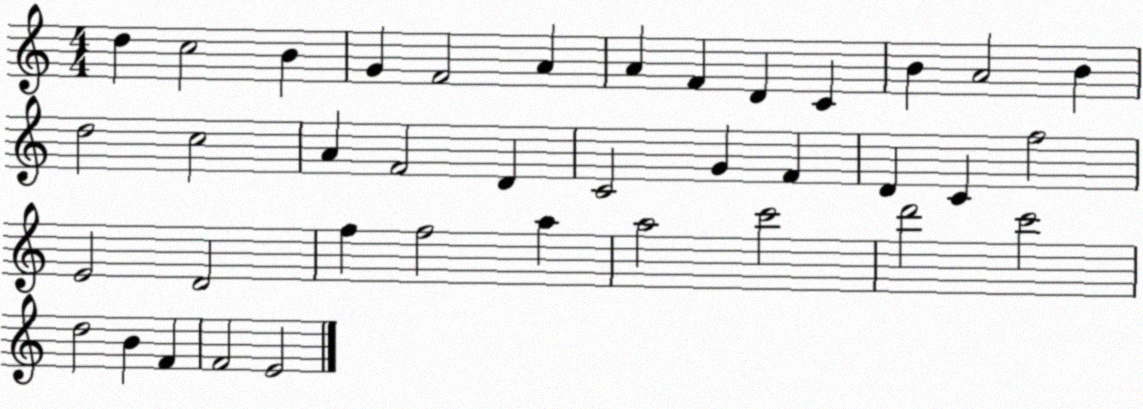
X:1
T:
M:4/4
L:1/8
K:C
d2 c4 B2 | G2 F4 A2 | A2 F2 D2 C2 | B2 A4 B2 |
d4 c4 | A2 F4 D2 | C4 G2 F2 | D2 C2 f4 |
E4 D4 | f2 f4 a2 | a4 c'4 | d'4 c'4 |
d4 B2 F2 | F4 E4 |]